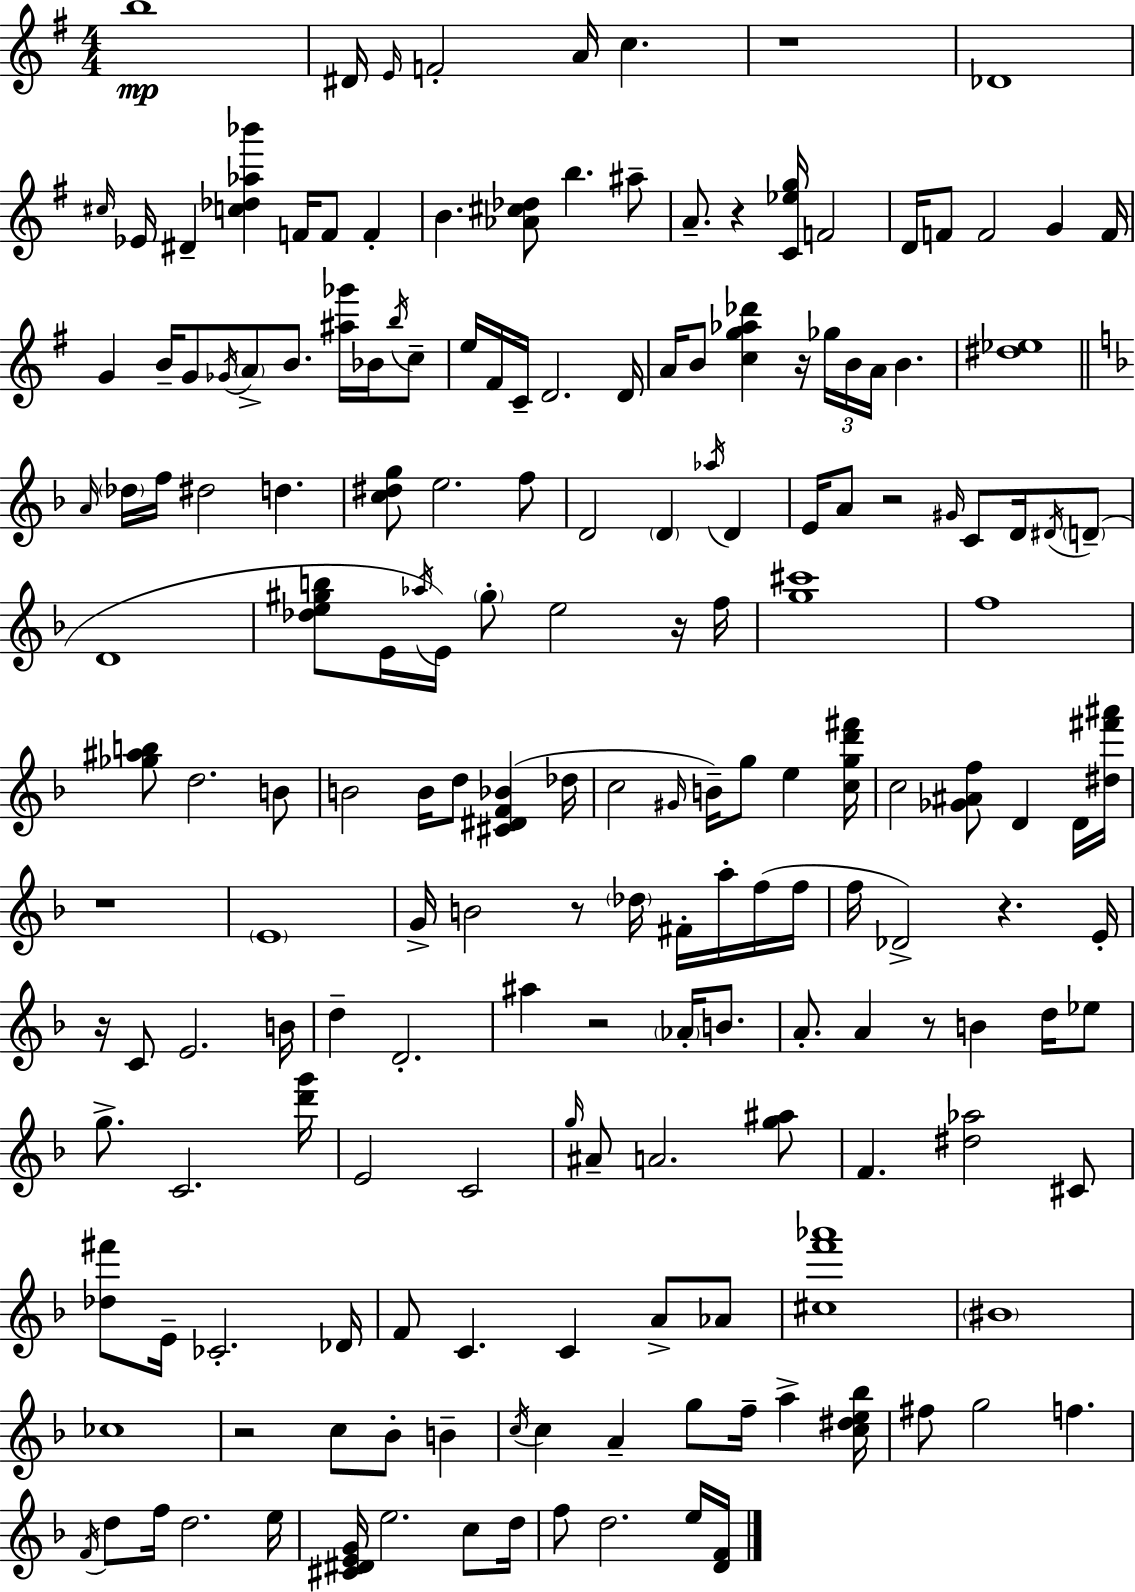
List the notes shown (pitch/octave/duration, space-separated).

B5/w D#4/s {E4/s} F4/h A4/s C5/q. R/w Db4/w {C#5/s} Eb4/s D#4/q [C5,Db5,Ab5,Bb6]/q F4/s F4/e F4/q B4/q. [Ab4,C#5,Db5]/e B5/q. A#5/e A4/e. R/q [C4,Eb5,G5]/s F4/h D4/s F4/e F4/h G4/q F4/s G4/q B4/s G4/e {Gb4/s} A4/e B4/e. [A#5,Gb6]/s Bb4/s {B5/s} C5/e E5/s F#4/s C4/s D4/h. D4/s A4/s B4/e [C5,G5,Ab5,Db6]/q R/s 3(Gb5/s B4/s A4/s) B4/q. [D#5,Eb5]/w {A4/s} Db5/s F5/s D#5/h D5/q. [C5,D#5,G5]/e E5/h. F5/e D4/h D4/q {Ab5/s} D4/q E4/s A4/e R/h {G#4/s} C4/e D4/s {D#4/s} D4/e D4/w [Db5,E5,G#5,B5]/e E4/s {Ab5/s} E4/s G#5/e E5/h R/s F5/s [G5,C#6]/w F5/w [Gb5,A#5,B5]/e D5/h. B4/e B4/h B4/s D5/e [C#4,D#4,F4,Bb4]/q Db5/s C5/h {G#4/s} B4/s G5/e E5/q [C5,G5,D6,F#6]/s C5/h [Gb4,A#4,F5]/e D4/q D4/s [D#5,F#6,A#6]/s R/w E4/w G4/s B4/h R/e Db5/s F#4/s A5/s F5/s F5/s F5/s Db4/h R/q. E4/s R/s C4/e E4/h. B4/s D5/q D4/h. A#5/q R/h Ab4/s B4/e. A4/e. A4/q R/e B4/q D5/s Eb5/e G5/e. C4/h. [D6,G6]/s E4/h C4/h {G5/s} A#4/e A4/h. [G5,A#5]/e F4/q. [D#5,Ab5]/h C#4/e [Db5,F#6]/e E4/s Cb4/h. Db4/s F4/e C4/q. C4/q A4/e Ab4/e [C#5,F6,Ab6]/w B#4/w Cb5/w R/h C5/e Bb4/e B4/q {C5/s} C5/q A4/q G5/e F5/s A5/q [C5,D#5,E5,Bb5]/s F#5/e G5/h F5/q. {F4/s} D5/e F5/s D5/h. E5/s [C#4,D#4,E4,G4]/s E5/h. C5/e D5/s F5/e D5/h. E5/s [D4,F4]/s